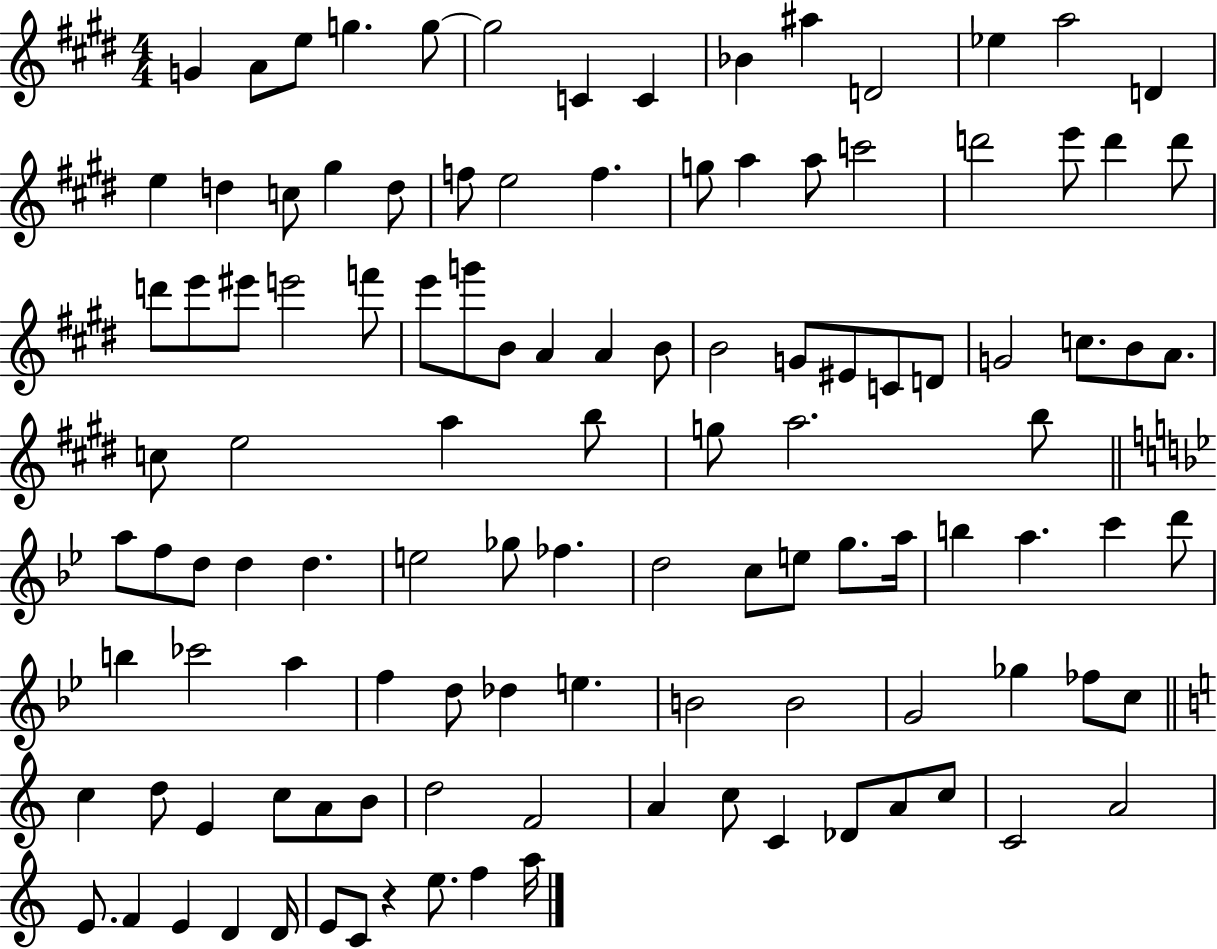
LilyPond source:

{
  \clef treble
  \numericTimeSignature
  \time 4/4
  \key e \major
  g'4 a'8 e''8 g''4. g''8~ | g''2 c'4 c'4 | bes'4 ais''4 d'2 | ees''4 a''2 d'4 | \break e''4 d''4 c''8 gis''4 d''8 | f''8 e''2 f''4. | g''8 a''4 a''8 c'''2 | d'''2 e'''8 d'''4 d'''8 | \break d'''8 e'''8 eis'''8 e'''2 f'''8 | e'''8 g'''8 b'8 a'4 a'4 b'8 | b'2 g'8 eis'8 c'8 d'8 | g'2 c''8. b'8 a'8. | \break c''8 e''2 a''4 b''8 | g''8 a''2. b''8 | \bar "||" \break \key bes \major a''8 f''8 d''8 d''4 d''4. | e''2 ges''8 fes''4. | d''2 c''8 e''8 g''8. a''16 | b''4 a''4. c'''4 d'''8 | \break b''4 ces'''2 a''4 | f''4 d''8 des''4 e''4. | b'2 b'2 | g'2 ges''4 fes''8 c''8 | \break \bar "||" \break \key c \major c''4 d''8 e'4 c''8 a'8 b'8 | d''2 f'2 | a'4 c''8 c'4 des'8 a'8 c''8 | c'2 a'2 | \break e'8. f'4 e'4 d'4 d'16 | e'8 c'8 r4 e''8. f''4 a''16 | \bar "|."
}